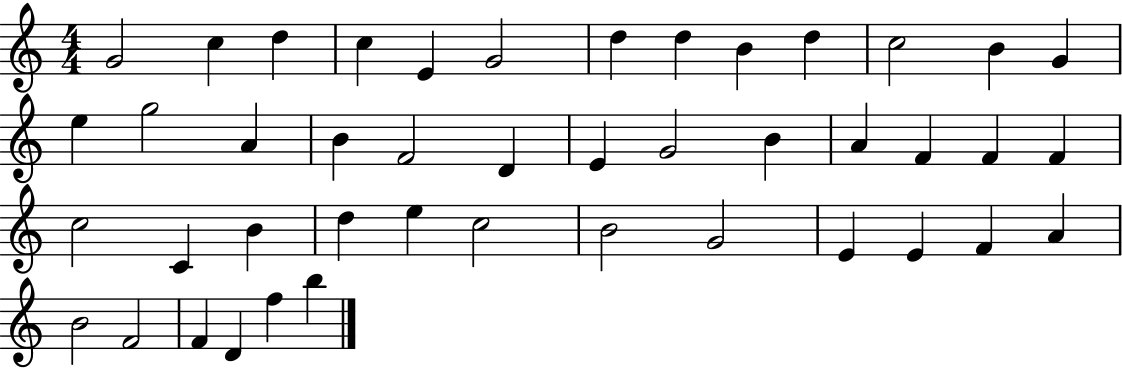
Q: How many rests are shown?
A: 0